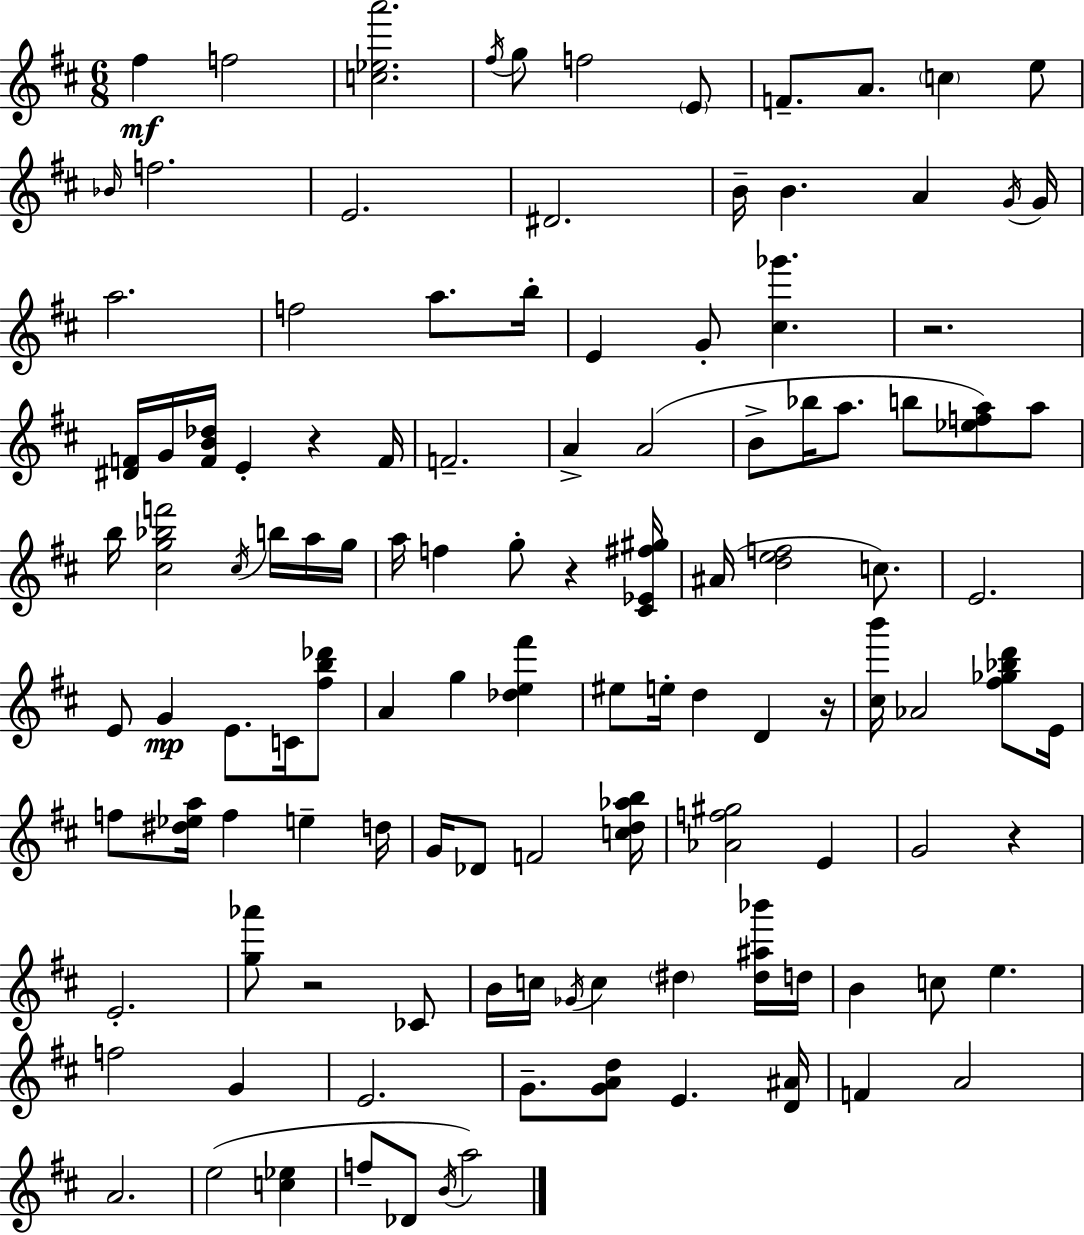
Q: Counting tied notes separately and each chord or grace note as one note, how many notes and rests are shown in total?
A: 118